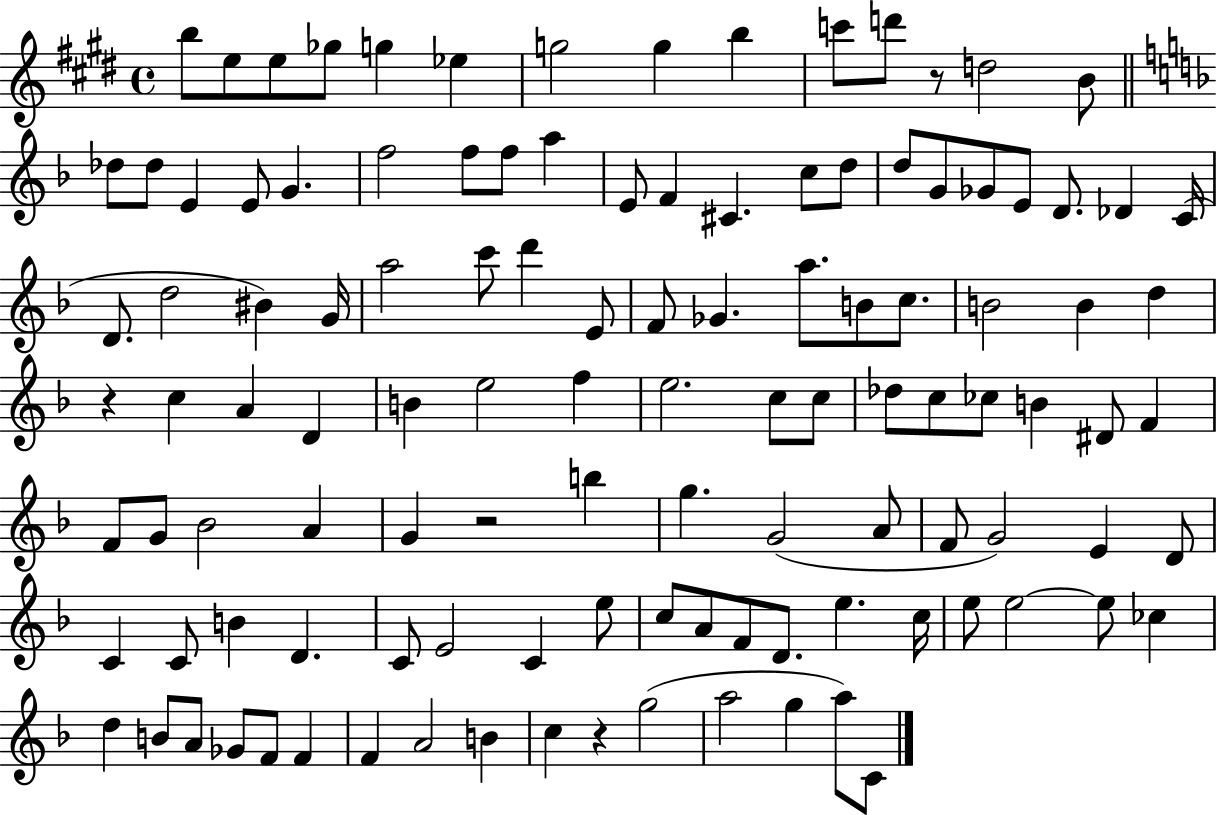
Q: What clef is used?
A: treble